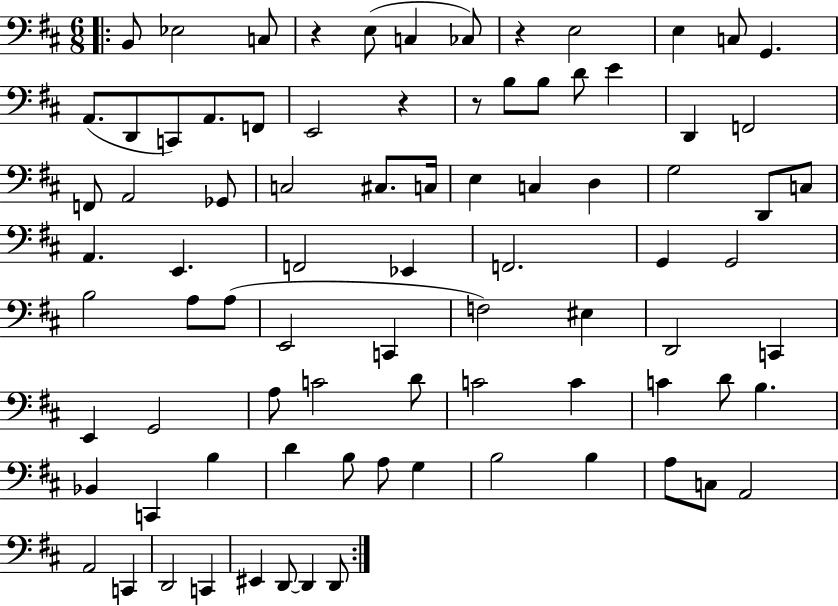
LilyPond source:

{
  \clef bass
  \numericTimeSignature
  \time 6/8
  \key d \major
  \repeat volta 2 { \bar ".|:" b,8 ees2 c8 | r4 e8( c4 ces8) | r4 e2 | e4 c8 g,4. | \break a,8.( d,8 c,8) a,8. f,8 | e,2 r4 | r8 b8 b8 d'8 e'4 | d,4 f,2 | \break f,8 a,2 ges,8 | c2 cis8. c16 | e4 c4 d4 | g2 d,8 c8 | \break a,4. e,4. | f,2 ees,4 | f,2. | g,4 g,2 | \break b2 a8 a8( | e,2 c,4 | f2) eis4 | d,2 c,4 | \break e,4 g,2 | a8 c'2 d'8 | c'2 c'4 | c'4 d'8 b4. | \break bes,4 c,4 b4 | d'4 b8 a8 g4 | b2 b4 | a8 c8 a,2 | \break a,2 c,4 | d,2 c,4 | eis,4 d,8~ d,4 d,8 | }
}